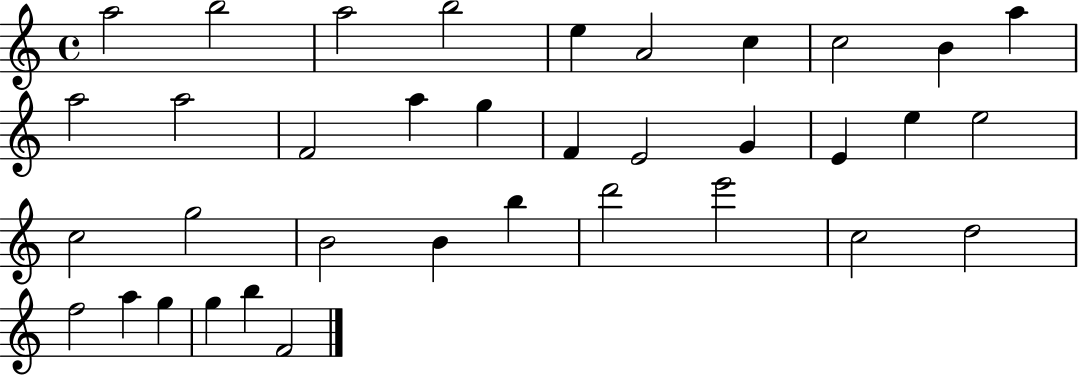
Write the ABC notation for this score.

X:1
T:
M:C
L:1/8
K:C
a4 b4 | a4 b4 | e2 A4 c2 | c4 B2 a2 |
a4 a4 | F4 a2 g2 | F2 E4 G2 | E2 e2 e4 |
c4 g4 | B4 B2 b2 | d'4 e'4 | c4 d4 |
f4 a2 g2 | g2 b2 F4 |]